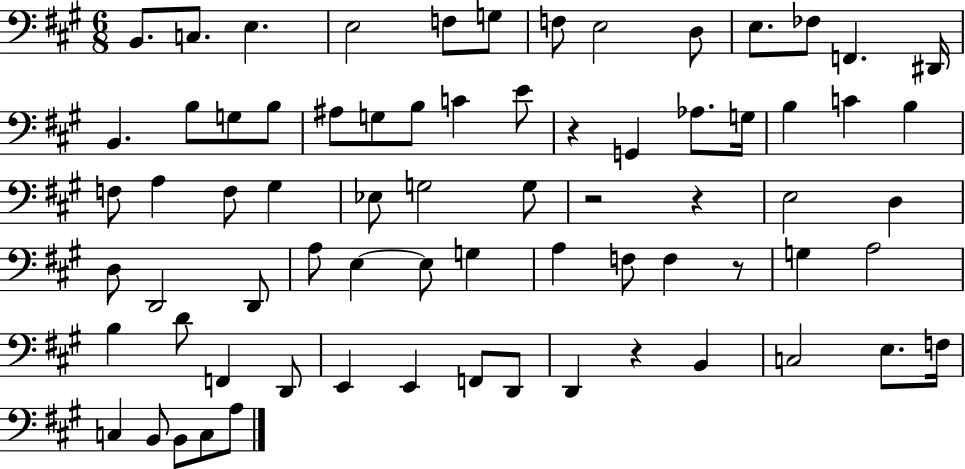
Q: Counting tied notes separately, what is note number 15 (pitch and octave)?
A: B3